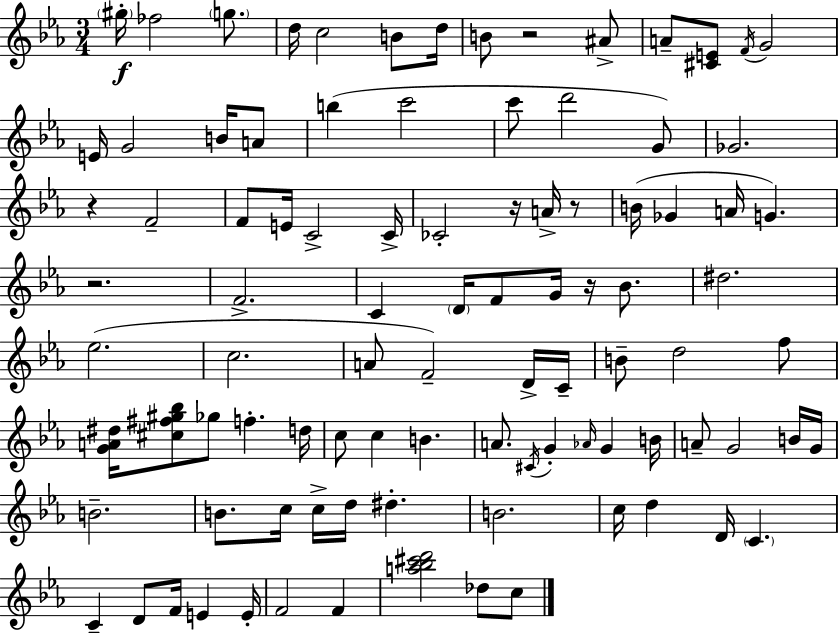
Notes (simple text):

G#5/s Fb5/h G5/e. D5/s C5/h B4/e D5/s B4/e R/h A#4/e A4/e [C#4,E4]/e {F4/s} G4/h E4/s G4/h B4/s A4/e B5/q C6/h C6/e D6/h G4/e Gb4/h. R/q F4/h F4/e E4/s C4/h C4/s Cb4/h R/s A4/s R/e B4/s Gb4/q A4/s G4/q. R/h. F4/h. C4/q D4/s F4/e G4/s R/s Bb4/e. D#5/h. Eb5/h. C5/h. A4/e F4/h D4/s C4/s B4/e D5/h F5/e [G4,A4,D#5]/s [C#5,F#5,G#5,Bb5]/e Gb5/e F5/q. D5/s C5/e C5/q B4/q. A4/e. {C#4/s} G4/q {Ab4/s} G4/q B4/s A4/e G4/h B4/s G4/s B4/h. B4/e. C5/s C5/s D5/s D#5/q. B4/h. C5/s D5/q D4/s C4/q. C4/q D4/e F4/s E4/q E4/s F4/h F4/q [A5,Bb5,C#6,D6]/h Db5/e C5/e